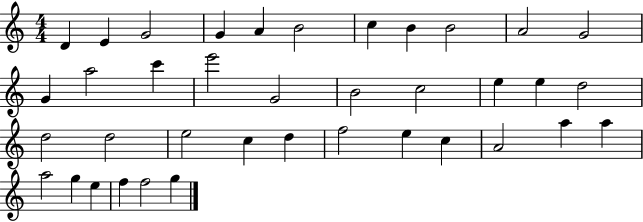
{
  \clef treble
  \numericTimeSignature
  \time 4/4
  \key c \major
  d'4 e'4 g'2 | g'4 a'4 b'2 | c''4 b'4 b'2 | a'2 g'2 | \break g'4 a''2 c'''4 | e'''2 g'2 | b'2 c''2 | e''4 e''4 d''2 | \break d''2 d''2 | e''2 c''4 d''4 | f''2 e''4 c''4 | a'2 a''4 a''4 | \break a''2 g''4 e''4 | f''4 f''2 g''4 | \bar "|."
}